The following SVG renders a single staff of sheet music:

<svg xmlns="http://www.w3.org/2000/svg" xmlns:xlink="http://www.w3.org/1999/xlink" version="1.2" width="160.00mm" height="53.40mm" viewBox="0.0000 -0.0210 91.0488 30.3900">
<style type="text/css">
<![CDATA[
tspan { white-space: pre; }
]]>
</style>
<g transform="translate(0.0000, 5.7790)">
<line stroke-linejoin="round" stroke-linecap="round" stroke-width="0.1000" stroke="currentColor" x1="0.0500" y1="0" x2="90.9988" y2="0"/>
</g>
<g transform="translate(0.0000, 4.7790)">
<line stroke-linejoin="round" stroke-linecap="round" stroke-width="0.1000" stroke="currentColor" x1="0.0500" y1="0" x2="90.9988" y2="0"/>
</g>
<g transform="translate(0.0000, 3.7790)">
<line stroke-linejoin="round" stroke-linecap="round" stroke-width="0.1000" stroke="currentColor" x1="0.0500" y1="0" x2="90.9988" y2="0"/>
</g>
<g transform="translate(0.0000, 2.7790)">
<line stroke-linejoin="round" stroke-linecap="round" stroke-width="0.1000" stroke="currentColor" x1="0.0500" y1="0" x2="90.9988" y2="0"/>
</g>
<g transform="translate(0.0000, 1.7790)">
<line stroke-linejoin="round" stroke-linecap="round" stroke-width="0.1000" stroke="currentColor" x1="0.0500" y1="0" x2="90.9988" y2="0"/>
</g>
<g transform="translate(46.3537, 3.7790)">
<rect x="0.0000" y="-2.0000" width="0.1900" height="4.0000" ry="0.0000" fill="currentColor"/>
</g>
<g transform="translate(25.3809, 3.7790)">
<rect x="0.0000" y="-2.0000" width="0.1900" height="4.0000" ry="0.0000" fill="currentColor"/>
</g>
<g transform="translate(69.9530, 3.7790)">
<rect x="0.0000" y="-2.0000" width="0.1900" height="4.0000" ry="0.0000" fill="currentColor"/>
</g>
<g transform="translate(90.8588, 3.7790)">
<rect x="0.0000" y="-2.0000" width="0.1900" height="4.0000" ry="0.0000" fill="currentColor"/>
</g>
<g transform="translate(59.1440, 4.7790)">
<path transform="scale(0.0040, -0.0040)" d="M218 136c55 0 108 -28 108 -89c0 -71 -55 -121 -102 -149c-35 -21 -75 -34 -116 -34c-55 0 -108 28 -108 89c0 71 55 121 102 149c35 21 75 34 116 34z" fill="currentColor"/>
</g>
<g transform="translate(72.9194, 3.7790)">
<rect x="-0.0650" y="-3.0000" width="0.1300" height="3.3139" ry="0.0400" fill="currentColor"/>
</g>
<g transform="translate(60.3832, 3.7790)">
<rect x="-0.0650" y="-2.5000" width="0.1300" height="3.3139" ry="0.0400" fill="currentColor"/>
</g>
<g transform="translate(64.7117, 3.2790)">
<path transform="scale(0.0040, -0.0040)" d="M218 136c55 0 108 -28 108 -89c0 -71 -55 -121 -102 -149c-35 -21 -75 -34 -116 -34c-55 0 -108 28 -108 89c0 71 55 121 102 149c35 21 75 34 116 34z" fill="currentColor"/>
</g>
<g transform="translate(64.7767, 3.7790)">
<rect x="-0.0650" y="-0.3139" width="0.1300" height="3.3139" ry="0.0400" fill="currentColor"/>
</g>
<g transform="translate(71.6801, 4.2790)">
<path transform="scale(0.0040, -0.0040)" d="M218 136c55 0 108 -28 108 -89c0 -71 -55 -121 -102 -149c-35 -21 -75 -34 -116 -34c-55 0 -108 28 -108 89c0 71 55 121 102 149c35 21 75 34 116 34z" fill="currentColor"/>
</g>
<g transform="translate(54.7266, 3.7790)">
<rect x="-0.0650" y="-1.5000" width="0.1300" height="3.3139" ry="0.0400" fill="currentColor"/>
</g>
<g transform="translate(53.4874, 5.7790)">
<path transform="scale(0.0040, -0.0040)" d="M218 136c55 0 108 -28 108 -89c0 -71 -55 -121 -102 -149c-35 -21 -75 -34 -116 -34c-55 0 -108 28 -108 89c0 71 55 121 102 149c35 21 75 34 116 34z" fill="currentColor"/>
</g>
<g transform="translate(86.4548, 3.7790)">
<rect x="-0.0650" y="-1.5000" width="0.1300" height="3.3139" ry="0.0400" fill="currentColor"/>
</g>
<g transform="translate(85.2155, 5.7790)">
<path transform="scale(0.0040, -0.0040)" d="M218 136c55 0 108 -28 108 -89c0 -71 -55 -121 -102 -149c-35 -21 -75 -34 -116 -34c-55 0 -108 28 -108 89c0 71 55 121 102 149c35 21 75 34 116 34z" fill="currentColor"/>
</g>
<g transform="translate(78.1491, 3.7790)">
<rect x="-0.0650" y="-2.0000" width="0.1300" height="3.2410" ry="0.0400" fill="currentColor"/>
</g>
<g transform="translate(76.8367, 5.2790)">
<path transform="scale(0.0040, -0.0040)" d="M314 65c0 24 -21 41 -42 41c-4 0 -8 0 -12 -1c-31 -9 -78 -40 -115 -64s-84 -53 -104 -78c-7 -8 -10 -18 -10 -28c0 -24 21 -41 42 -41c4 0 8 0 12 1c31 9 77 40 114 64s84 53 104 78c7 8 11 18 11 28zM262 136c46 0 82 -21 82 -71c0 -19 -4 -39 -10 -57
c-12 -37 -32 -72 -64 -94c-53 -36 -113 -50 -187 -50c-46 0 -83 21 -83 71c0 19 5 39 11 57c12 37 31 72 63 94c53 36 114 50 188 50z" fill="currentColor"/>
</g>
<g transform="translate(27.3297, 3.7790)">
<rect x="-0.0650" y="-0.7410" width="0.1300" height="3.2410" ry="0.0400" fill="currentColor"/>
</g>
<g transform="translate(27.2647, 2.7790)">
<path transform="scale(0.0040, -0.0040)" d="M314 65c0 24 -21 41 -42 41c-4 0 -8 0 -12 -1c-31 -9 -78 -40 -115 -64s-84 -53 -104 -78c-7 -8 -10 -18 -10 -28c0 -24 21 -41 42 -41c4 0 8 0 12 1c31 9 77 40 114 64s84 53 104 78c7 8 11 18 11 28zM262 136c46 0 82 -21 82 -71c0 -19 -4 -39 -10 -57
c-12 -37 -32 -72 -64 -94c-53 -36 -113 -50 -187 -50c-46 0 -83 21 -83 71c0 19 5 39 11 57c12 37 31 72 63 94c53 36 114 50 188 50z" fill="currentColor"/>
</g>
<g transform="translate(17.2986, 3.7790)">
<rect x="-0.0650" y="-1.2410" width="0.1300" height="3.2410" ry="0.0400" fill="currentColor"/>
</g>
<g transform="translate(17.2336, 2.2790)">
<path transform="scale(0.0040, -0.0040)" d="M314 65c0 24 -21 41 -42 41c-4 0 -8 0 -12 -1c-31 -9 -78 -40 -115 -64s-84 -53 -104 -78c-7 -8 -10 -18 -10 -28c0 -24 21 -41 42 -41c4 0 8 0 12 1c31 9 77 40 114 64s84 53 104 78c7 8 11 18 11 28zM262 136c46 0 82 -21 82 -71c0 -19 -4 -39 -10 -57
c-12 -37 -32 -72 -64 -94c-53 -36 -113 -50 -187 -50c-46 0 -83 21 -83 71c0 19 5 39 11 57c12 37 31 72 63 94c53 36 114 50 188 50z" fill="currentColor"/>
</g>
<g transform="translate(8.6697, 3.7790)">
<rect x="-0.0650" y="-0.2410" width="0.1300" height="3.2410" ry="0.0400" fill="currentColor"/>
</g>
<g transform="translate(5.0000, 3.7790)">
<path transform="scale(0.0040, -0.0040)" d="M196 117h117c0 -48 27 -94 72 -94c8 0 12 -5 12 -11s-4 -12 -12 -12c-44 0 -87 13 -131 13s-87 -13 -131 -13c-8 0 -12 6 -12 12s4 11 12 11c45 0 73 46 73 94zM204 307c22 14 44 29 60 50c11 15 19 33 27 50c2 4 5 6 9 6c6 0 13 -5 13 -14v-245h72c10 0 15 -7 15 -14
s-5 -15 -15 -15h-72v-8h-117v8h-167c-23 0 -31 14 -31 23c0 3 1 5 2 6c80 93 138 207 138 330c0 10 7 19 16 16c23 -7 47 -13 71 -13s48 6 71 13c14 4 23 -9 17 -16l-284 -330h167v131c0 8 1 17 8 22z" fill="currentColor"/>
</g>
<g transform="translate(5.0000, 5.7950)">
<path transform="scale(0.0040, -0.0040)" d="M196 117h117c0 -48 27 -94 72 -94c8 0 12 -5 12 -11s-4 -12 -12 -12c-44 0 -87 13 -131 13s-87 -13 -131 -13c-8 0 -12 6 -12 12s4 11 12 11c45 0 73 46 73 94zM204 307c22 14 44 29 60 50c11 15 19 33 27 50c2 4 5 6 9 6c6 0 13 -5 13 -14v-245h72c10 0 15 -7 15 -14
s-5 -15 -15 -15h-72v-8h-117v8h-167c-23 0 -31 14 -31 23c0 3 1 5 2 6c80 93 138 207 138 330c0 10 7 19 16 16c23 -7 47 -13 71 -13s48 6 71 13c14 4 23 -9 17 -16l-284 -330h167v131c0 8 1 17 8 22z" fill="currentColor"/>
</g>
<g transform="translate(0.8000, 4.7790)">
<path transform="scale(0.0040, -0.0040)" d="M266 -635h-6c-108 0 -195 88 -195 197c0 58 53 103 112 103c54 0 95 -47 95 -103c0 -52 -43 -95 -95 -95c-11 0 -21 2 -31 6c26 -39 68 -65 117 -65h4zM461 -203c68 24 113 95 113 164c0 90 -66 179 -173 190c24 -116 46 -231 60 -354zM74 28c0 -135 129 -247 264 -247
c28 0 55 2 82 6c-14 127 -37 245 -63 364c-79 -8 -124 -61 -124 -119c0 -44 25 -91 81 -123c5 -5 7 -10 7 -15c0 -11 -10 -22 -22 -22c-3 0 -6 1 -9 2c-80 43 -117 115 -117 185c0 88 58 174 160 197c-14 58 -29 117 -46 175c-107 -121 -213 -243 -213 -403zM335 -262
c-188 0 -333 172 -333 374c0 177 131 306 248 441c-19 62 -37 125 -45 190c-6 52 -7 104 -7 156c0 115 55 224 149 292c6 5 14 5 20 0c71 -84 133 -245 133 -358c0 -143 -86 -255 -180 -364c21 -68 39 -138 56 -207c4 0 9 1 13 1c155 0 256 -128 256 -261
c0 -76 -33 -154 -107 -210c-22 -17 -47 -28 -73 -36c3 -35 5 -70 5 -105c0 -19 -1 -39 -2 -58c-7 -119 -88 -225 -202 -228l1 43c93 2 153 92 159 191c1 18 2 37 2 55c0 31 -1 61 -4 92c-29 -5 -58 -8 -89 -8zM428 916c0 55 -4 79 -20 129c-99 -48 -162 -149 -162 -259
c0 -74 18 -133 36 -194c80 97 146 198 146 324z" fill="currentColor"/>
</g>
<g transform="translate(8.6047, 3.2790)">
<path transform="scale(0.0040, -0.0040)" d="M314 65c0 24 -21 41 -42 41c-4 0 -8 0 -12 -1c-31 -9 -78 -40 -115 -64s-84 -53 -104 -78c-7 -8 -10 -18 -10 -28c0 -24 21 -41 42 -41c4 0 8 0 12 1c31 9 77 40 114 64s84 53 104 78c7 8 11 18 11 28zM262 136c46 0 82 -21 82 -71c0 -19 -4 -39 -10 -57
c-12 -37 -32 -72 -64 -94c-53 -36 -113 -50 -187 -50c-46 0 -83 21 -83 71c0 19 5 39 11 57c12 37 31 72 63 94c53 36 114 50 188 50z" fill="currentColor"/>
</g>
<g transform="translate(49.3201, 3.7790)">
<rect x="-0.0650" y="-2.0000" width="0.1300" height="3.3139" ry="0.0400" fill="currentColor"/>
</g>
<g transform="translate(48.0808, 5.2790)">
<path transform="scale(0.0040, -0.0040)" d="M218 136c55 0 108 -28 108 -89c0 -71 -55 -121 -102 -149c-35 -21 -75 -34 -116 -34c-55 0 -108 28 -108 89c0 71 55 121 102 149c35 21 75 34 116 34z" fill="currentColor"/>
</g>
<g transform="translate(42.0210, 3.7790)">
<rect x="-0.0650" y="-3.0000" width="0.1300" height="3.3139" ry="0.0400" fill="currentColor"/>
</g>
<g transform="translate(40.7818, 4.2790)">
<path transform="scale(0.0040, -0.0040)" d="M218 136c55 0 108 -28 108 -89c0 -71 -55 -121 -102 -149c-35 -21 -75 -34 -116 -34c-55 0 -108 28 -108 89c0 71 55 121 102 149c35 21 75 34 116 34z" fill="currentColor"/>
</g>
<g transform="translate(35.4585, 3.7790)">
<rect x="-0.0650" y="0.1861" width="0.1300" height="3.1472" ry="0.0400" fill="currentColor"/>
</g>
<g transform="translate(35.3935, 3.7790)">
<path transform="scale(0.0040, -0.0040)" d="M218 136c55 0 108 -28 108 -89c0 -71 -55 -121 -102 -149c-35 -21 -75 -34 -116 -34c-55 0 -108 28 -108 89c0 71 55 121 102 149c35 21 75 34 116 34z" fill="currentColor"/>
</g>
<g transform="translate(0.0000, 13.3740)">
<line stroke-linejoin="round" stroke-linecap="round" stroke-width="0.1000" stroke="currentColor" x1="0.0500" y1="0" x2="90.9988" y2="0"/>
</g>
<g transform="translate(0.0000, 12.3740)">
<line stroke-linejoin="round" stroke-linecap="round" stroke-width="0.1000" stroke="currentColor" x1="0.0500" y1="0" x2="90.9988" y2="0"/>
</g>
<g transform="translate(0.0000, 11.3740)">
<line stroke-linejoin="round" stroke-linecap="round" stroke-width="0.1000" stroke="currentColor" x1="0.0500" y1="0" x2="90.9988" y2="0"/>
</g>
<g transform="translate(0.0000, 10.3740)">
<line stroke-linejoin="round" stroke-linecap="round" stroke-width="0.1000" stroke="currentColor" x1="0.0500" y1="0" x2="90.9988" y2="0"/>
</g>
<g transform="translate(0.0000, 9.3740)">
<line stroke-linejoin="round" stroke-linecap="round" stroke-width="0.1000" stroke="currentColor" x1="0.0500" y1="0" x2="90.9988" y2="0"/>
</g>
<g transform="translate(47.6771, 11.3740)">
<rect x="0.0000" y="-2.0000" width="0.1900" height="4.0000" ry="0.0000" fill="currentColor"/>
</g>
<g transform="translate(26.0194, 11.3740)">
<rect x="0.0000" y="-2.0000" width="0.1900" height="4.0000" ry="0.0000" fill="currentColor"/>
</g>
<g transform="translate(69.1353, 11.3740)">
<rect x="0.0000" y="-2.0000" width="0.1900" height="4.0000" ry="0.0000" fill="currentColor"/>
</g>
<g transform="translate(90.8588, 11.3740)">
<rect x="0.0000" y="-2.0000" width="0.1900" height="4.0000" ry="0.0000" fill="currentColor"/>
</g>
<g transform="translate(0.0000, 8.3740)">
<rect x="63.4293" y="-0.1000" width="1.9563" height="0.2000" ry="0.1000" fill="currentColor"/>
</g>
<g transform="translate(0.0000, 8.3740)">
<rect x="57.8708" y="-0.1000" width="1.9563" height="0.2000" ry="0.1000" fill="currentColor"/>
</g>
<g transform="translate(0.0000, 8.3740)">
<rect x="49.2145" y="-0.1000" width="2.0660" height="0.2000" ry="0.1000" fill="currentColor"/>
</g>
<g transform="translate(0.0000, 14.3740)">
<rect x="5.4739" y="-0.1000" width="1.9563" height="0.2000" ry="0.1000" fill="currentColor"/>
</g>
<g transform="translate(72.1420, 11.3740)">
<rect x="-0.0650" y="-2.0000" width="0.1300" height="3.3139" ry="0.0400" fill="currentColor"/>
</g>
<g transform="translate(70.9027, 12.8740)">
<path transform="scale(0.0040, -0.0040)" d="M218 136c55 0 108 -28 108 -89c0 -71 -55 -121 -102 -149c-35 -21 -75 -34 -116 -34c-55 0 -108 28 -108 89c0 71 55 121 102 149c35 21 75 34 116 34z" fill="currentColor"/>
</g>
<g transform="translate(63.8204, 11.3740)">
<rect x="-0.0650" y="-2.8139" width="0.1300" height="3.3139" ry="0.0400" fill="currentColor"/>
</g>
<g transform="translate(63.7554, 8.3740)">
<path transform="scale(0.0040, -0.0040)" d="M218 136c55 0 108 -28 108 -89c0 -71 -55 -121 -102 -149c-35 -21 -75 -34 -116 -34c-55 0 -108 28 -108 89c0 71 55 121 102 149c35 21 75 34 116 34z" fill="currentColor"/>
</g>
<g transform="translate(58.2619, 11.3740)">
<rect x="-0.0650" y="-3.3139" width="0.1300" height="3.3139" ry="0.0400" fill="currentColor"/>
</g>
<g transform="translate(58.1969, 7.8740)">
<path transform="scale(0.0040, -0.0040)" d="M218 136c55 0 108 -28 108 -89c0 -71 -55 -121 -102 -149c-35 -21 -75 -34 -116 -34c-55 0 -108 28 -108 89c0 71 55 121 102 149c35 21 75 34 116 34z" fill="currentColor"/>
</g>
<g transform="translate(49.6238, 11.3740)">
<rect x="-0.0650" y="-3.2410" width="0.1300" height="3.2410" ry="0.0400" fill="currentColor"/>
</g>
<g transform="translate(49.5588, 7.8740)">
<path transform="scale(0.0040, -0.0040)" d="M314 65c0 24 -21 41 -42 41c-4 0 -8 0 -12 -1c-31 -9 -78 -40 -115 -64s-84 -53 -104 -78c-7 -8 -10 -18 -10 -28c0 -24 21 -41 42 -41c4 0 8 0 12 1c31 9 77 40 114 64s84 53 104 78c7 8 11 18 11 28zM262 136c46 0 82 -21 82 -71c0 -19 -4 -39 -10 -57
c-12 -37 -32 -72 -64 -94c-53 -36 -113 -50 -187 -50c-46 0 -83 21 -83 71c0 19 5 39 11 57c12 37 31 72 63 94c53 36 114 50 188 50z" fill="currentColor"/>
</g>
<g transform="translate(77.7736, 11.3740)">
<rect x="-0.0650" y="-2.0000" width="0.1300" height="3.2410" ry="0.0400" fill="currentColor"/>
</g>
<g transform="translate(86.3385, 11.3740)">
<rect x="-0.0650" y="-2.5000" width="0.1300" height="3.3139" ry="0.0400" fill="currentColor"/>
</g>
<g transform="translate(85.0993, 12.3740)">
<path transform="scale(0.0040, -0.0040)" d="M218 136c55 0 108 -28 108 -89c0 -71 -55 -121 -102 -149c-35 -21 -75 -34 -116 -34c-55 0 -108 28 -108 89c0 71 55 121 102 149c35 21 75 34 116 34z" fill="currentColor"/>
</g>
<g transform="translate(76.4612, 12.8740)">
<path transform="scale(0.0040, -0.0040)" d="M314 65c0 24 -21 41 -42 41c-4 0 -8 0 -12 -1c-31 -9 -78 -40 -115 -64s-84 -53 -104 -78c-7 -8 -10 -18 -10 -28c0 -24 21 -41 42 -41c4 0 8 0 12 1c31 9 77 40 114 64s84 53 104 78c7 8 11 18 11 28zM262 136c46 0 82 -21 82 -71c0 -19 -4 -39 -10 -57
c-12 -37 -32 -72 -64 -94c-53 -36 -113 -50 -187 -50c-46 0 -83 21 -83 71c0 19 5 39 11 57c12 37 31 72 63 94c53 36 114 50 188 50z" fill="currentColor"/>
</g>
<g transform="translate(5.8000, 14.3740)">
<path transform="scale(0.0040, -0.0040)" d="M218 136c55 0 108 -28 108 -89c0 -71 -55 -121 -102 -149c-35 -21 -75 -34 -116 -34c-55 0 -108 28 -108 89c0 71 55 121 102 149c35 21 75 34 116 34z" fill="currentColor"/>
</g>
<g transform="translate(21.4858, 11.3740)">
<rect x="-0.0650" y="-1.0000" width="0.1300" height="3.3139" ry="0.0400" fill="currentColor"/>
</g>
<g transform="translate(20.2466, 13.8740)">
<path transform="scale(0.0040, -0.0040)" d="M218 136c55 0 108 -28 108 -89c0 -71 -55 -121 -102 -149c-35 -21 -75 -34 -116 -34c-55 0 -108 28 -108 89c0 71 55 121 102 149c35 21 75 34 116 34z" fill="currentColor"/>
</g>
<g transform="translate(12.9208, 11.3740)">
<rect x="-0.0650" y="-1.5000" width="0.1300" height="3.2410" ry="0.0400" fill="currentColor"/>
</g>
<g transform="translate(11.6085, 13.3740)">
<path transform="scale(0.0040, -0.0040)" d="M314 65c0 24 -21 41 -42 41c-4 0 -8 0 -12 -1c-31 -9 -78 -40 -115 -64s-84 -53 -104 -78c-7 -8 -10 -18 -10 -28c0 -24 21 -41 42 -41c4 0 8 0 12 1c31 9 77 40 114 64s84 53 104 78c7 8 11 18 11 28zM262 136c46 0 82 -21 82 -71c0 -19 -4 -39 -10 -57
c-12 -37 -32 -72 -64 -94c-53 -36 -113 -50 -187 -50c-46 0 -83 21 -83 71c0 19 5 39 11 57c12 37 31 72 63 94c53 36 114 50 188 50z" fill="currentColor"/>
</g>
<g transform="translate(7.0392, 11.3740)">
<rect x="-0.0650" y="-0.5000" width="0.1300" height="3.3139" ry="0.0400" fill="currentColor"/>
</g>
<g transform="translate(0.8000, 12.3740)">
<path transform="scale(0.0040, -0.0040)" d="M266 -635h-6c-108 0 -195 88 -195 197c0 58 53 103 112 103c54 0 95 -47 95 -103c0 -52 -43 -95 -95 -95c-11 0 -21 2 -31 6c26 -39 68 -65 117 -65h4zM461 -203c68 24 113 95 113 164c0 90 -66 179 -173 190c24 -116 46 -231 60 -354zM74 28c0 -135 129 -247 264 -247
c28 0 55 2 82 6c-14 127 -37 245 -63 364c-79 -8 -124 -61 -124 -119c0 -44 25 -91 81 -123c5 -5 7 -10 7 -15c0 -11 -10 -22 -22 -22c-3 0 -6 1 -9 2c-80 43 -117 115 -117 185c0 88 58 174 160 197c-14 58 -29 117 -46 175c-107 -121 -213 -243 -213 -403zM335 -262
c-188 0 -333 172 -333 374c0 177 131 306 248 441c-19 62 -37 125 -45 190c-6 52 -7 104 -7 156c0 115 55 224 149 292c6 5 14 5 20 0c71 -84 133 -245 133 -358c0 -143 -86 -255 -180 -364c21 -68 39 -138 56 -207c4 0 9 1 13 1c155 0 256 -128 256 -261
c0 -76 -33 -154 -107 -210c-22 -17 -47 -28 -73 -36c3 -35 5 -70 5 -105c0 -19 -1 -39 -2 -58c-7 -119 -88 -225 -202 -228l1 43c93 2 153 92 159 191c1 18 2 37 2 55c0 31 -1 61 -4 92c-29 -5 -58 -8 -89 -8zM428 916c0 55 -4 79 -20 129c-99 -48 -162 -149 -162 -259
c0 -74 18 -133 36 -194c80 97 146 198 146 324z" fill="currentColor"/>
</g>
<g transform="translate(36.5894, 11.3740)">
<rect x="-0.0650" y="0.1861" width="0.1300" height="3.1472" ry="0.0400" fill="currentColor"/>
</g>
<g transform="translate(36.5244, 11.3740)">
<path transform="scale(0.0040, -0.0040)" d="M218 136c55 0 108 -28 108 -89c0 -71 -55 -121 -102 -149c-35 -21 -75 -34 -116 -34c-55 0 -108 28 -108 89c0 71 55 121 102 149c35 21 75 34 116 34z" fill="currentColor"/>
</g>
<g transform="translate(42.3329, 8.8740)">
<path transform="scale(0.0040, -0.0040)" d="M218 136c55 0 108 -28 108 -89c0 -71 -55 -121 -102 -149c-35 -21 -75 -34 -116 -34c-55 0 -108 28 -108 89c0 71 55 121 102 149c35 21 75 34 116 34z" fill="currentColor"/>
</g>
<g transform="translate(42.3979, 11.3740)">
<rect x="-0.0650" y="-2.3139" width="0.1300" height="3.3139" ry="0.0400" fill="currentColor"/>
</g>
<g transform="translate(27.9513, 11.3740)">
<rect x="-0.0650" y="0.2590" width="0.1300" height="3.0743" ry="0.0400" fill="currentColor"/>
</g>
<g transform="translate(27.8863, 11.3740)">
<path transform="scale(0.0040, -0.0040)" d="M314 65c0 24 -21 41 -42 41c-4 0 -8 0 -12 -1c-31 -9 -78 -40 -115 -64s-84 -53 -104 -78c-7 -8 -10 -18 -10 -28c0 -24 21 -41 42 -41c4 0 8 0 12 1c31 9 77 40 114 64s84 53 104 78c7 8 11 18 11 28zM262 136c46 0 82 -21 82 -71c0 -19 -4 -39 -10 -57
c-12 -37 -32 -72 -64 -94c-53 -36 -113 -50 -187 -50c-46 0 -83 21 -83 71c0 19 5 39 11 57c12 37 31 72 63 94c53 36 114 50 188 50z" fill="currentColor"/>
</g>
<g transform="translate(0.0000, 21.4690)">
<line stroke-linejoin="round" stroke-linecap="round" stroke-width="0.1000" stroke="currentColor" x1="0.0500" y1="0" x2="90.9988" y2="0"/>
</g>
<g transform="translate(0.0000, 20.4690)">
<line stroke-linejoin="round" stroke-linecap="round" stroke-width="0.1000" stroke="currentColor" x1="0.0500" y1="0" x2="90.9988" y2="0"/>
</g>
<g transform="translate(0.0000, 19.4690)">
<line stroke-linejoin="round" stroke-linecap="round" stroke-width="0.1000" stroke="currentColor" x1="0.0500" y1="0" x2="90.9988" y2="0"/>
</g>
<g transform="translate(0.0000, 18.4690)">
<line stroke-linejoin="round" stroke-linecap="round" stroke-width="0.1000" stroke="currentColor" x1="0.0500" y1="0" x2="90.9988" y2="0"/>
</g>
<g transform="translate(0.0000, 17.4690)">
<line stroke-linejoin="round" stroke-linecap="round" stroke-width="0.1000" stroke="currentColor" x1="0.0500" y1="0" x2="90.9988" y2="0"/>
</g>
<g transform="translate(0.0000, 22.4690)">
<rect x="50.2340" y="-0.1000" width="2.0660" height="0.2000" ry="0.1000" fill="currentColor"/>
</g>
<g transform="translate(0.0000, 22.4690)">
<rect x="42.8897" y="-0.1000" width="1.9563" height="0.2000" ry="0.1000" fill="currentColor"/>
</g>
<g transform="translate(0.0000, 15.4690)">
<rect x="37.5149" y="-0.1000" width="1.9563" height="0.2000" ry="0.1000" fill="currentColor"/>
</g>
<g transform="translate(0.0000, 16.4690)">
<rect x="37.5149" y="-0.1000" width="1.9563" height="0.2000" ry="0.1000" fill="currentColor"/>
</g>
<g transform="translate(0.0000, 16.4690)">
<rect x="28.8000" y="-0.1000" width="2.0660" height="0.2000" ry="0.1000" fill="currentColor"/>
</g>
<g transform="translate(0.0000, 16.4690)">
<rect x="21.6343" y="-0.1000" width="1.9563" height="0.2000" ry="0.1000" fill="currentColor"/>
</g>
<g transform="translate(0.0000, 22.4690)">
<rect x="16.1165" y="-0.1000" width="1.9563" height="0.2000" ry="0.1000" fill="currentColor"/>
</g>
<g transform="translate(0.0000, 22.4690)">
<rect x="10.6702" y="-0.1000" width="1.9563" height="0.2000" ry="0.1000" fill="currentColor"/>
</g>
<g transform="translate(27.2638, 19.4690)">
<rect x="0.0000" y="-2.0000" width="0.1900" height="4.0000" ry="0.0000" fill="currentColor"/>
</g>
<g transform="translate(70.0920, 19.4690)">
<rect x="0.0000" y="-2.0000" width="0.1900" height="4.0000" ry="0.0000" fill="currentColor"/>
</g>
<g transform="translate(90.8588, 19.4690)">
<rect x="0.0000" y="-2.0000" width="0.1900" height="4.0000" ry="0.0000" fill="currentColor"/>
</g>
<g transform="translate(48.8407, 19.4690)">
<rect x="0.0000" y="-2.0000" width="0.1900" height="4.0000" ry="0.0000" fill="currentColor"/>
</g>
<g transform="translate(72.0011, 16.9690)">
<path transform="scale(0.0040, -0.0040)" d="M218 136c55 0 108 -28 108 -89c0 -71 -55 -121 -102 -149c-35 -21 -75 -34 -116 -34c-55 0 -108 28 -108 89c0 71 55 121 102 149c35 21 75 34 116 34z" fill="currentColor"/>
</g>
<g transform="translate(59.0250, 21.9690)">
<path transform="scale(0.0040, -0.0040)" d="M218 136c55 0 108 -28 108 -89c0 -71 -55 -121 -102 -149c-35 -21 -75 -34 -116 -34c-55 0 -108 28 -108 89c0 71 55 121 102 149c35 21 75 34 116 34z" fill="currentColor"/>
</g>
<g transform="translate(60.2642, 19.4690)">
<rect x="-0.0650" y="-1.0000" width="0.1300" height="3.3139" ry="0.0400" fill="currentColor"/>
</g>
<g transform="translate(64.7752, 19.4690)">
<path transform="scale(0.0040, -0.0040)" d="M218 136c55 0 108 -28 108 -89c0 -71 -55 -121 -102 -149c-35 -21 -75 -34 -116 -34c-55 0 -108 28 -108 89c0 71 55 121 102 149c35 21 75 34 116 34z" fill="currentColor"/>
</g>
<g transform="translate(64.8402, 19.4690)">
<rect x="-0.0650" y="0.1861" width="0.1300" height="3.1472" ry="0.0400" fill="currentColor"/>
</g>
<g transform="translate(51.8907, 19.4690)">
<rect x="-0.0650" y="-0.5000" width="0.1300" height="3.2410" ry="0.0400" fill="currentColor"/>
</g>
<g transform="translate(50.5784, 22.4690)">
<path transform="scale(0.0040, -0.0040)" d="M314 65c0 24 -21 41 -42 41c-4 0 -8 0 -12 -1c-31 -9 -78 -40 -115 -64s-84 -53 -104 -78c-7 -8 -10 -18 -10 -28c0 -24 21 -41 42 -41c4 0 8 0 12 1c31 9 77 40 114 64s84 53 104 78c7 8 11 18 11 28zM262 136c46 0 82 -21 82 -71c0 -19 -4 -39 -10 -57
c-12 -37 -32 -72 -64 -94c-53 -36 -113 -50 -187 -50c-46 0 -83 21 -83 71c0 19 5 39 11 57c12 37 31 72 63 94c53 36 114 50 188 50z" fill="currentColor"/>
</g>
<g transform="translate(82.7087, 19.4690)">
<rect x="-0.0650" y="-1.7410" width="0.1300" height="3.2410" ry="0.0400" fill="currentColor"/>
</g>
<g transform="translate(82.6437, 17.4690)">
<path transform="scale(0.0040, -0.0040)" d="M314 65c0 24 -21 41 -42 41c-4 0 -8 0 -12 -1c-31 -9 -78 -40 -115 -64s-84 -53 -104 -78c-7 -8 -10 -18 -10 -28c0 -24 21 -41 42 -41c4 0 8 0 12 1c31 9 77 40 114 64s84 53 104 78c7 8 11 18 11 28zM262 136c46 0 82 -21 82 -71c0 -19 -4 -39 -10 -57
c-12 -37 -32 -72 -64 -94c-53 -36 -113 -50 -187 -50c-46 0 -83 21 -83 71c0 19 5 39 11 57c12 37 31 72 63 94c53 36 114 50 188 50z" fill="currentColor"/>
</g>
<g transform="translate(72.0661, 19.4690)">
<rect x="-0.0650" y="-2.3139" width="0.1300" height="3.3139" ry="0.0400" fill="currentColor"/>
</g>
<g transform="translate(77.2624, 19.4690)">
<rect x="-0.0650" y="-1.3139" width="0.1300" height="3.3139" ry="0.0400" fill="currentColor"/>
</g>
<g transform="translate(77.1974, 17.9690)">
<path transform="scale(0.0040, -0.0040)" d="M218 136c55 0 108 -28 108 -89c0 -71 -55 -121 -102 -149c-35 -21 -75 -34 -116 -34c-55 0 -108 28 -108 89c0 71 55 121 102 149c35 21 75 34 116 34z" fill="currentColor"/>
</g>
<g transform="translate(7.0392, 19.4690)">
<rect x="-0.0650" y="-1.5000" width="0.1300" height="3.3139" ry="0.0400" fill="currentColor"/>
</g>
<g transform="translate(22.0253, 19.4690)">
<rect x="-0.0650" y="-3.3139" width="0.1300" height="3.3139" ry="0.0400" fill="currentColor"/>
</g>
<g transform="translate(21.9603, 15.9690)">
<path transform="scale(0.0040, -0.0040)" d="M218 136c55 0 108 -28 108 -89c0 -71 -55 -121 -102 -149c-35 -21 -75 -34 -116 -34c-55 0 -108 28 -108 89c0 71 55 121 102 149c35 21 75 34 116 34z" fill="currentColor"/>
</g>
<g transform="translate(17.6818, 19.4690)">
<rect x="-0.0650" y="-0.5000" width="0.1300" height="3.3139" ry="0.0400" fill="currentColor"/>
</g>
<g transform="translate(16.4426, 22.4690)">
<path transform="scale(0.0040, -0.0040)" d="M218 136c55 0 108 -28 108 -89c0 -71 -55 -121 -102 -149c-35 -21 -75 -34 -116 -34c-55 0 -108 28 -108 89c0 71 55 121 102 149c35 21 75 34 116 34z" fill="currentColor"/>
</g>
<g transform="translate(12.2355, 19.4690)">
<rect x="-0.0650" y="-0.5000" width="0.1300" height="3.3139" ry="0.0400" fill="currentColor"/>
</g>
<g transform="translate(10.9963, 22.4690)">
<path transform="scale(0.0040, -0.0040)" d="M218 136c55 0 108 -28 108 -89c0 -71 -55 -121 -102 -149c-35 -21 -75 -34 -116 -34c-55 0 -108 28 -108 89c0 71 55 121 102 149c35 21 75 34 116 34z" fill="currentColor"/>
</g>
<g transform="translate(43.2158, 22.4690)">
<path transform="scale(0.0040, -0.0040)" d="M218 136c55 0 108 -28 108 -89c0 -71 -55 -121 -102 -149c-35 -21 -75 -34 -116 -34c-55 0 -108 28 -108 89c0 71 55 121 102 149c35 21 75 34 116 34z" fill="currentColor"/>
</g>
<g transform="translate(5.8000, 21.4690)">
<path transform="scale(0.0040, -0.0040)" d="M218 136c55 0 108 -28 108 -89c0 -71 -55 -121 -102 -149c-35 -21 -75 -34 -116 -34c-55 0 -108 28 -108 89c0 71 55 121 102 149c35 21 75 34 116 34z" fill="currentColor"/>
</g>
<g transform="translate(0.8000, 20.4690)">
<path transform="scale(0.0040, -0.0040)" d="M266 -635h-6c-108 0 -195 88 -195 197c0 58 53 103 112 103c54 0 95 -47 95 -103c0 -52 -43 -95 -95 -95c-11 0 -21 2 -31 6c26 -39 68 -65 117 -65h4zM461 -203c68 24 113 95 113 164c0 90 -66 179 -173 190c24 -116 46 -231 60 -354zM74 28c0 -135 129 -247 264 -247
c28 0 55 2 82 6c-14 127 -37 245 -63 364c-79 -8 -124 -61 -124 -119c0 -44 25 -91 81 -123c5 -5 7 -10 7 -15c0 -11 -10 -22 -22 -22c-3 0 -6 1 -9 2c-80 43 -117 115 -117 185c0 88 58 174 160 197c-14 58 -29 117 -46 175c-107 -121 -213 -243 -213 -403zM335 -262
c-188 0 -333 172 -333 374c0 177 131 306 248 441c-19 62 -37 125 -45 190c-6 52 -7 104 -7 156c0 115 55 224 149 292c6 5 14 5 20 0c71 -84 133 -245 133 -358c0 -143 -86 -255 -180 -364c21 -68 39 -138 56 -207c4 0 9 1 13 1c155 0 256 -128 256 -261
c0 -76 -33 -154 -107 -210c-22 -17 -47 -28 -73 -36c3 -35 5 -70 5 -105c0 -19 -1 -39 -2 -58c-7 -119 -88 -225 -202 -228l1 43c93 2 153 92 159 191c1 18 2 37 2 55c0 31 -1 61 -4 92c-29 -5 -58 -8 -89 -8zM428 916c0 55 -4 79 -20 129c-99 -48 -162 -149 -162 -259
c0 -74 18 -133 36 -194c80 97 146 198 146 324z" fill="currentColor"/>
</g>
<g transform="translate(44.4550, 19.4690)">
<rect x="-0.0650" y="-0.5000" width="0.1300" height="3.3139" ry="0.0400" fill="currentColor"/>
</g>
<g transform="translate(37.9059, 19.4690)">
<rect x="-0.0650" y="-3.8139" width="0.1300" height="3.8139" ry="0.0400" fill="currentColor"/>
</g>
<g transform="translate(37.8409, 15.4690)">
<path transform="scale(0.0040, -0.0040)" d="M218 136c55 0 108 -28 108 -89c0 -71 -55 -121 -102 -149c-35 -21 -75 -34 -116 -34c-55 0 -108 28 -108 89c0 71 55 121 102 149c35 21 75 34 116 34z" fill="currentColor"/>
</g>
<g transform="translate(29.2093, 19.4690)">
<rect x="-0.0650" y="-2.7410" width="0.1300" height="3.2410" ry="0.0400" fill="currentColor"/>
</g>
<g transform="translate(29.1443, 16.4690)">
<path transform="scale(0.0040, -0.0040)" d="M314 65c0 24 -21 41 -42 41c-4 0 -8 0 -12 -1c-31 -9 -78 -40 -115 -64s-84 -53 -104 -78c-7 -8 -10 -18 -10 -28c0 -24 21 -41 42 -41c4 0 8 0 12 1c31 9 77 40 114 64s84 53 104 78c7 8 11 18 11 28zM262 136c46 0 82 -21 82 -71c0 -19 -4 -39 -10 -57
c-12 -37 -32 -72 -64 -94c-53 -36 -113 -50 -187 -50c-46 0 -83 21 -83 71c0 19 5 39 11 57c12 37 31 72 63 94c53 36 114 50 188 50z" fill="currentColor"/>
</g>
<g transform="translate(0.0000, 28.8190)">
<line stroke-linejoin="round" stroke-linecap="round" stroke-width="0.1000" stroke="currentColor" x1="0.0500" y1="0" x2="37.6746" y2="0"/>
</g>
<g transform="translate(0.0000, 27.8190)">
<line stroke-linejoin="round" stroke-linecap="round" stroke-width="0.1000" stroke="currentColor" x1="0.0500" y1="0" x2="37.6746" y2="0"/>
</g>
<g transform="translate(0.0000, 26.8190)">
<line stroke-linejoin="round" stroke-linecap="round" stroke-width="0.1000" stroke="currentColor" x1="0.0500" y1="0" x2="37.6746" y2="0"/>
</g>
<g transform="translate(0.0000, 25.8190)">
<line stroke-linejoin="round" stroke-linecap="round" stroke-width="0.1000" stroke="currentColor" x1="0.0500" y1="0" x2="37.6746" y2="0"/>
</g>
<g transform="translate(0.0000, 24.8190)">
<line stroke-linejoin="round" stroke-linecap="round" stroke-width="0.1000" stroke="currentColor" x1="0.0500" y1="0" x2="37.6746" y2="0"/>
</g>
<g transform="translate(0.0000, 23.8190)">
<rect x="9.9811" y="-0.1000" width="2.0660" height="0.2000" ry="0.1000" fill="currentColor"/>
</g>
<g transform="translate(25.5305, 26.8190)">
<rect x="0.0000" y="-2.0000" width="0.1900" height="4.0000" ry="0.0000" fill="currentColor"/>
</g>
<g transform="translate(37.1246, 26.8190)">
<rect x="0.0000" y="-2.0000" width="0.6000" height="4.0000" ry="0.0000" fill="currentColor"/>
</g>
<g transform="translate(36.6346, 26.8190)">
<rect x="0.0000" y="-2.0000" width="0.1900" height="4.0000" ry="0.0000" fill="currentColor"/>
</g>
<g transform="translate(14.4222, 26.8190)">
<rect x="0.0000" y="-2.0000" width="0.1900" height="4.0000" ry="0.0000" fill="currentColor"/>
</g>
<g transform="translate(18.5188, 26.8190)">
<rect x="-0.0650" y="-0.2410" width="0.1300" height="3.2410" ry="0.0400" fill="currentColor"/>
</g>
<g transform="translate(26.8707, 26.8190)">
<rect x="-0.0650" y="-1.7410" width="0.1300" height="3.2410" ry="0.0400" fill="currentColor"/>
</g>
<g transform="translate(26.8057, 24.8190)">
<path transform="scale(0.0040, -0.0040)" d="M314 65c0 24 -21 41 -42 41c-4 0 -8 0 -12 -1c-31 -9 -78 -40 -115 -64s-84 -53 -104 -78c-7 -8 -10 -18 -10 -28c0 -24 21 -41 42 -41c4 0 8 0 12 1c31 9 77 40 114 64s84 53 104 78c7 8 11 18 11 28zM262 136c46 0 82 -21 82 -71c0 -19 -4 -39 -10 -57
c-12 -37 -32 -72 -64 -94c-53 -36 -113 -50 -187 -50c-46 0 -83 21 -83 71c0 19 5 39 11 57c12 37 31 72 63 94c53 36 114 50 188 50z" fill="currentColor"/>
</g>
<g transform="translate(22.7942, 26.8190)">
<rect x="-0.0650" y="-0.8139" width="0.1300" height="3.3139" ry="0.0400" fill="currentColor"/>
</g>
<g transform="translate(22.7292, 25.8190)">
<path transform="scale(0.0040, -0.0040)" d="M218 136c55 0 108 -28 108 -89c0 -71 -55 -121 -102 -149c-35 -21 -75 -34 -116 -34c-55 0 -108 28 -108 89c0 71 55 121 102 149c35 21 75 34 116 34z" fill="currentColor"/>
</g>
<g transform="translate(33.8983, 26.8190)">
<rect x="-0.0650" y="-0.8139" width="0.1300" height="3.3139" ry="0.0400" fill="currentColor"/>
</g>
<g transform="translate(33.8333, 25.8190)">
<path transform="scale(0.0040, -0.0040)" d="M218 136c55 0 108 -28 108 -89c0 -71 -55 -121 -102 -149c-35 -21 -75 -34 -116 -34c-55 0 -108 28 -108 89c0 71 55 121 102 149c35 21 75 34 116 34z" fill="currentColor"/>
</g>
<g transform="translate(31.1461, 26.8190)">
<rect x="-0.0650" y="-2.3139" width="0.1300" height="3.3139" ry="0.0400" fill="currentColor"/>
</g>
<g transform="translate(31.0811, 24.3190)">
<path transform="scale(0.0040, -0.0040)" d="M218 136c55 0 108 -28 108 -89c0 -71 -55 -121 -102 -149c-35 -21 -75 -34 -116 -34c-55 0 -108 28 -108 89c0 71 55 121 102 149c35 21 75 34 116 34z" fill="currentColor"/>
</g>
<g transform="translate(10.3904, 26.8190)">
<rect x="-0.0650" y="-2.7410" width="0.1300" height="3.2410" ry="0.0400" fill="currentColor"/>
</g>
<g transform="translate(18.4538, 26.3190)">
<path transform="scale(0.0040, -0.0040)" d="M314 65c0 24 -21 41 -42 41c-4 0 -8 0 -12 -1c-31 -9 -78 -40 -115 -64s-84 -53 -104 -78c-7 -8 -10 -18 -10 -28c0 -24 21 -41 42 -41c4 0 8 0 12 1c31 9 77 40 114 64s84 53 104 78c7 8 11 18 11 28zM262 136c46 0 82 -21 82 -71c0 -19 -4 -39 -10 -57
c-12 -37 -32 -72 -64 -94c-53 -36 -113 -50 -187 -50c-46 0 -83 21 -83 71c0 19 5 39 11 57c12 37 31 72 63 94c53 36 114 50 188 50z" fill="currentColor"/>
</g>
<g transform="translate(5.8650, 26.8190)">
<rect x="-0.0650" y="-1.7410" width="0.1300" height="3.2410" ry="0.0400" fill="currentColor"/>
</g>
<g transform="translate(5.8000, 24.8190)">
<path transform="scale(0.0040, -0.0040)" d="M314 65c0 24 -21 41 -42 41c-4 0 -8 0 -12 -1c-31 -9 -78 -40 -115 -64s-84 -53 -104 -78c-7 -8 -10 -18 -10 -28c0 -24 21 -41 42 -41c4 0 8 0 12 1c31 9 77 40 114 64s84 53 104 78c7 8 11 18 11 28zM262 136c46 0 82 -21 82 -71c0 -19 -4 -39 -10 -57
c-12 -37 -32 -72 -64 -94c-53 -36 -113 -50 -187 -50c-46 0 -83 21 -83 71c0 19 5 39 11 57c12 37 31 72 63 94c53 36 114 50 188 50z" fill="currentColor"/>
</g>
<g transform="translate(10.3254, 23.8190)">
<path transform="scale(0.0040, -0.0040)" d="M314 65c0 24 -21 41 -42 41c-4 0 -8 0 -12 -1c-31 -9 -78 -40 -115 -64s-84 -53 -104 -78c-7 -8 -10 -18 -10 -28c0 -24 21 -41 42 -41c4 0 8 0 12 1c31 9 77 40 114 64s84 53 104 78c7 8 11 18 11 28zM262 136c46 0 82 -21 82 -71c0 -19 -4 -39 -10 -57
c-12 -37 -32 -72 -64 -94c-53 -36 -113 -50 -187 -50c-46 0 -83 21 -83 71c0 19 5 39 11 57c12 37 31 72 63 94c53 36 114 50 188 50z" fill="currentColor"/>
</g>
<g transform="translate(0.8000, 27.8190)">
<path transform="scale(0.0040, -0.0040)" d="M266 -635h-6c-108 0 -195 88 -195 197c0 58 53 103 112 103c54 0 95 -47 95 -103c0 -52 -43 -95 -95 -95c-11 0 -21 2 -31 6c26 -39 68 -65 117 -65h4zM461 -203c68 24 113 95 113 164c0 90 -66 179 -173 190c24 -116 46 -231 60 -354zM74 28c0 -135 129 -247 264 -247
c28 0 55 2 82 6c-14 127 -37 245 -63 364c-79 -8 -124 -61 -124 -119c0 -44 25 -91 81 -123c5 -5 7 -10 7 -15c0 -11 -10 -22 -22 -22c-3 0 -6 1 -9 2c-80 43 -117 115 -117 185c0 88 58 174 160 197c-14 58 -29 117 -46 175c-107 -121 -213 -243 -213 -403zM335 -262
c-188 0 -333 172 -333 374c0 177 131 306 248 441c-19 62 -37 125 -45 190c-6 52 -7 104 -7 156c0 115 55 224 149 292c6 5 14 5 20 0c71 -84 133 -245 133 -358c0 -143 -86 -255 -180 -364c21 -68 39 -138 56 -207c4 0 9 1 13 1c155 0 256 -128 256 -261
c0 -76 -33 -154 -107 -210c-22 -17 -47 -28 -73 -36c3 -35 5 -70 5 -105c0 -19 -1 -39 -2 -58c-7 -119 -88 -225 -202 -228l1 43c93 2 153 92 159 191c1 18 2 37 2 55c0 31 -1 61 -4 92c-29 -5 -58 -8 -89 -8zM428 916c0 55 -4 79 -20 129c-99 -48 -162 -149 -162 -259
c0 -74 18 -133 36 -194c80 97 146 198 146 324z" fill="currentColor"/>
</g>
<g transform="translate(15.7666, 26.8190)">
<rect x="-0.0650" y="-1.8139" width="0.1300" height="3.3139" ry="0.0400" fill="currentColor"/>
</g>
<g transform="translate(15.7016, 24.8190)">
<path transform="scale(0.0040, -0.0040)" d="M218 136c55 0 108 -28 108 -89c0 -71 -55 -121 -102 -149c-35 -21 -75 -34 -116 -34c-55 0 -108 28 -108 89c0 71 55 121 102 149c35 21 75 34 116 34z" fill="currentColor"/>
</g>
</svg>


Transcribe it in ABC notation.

X:1
T:
M:4/4
L:1/8
K:C
c4 e4 | d4 B2 A2 | F2 E2 G2 c2 | A2 F4 E2 |
C2 E4 D2 | B4 B2 g2 | b4 b2 a2 | F2 F4 G2 |
E2 C2 C2 b2 | a4 c'2 C2 | C4 D2 B2 | g2 e2 f4 |
f4 a4 | f2 c4 d2 | f4 g2 d2 |]